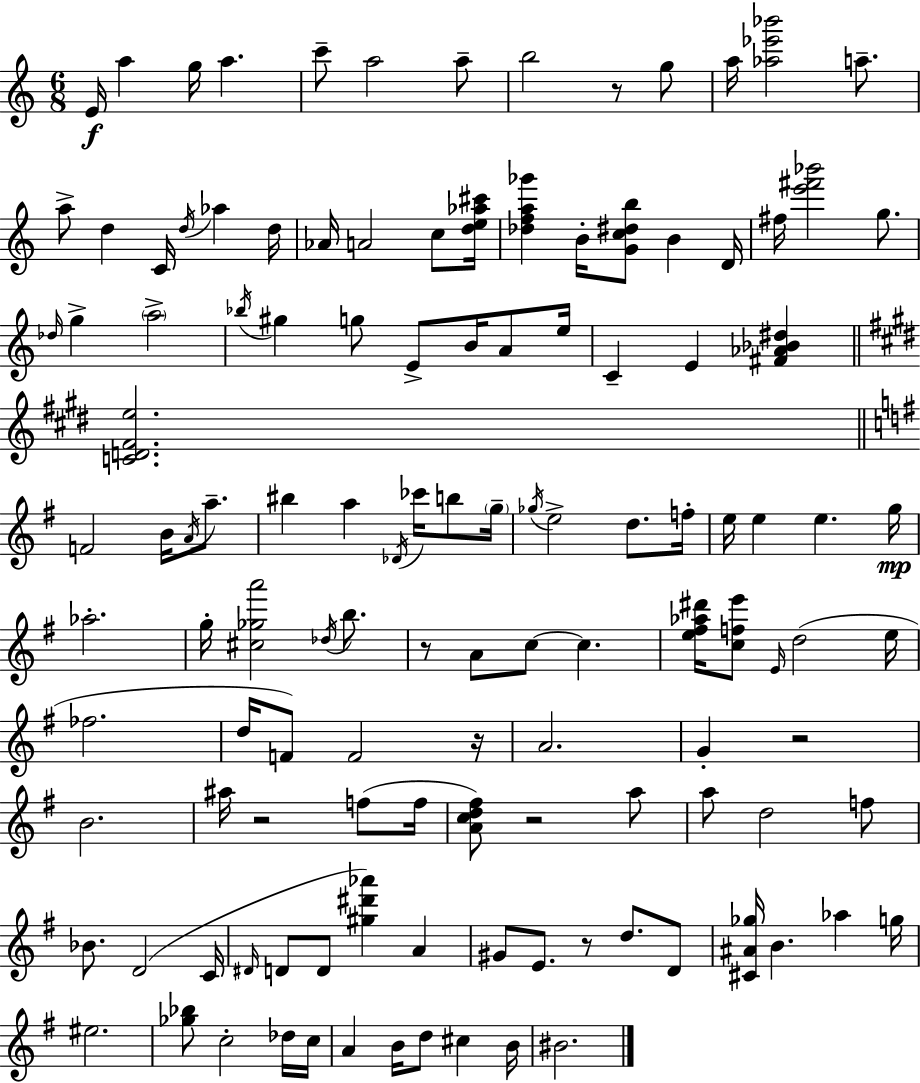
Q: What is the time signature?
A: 6/8